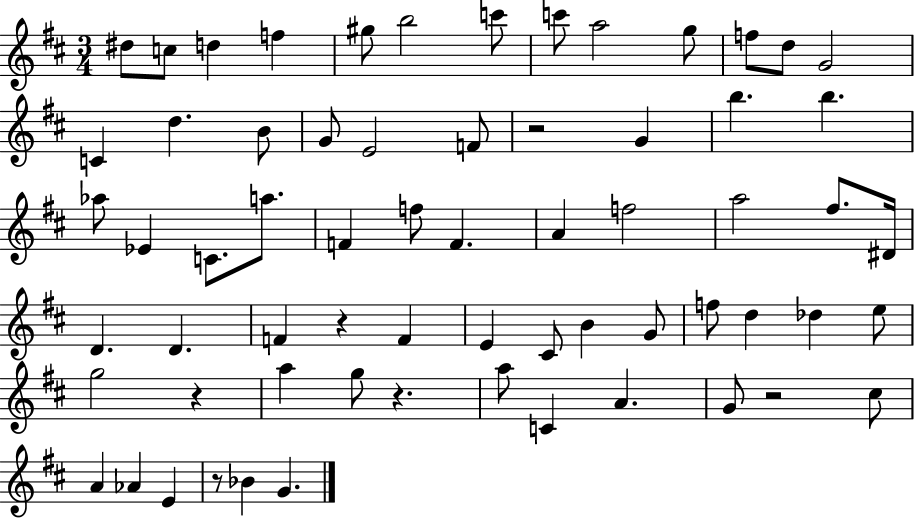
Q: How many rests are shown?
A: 6